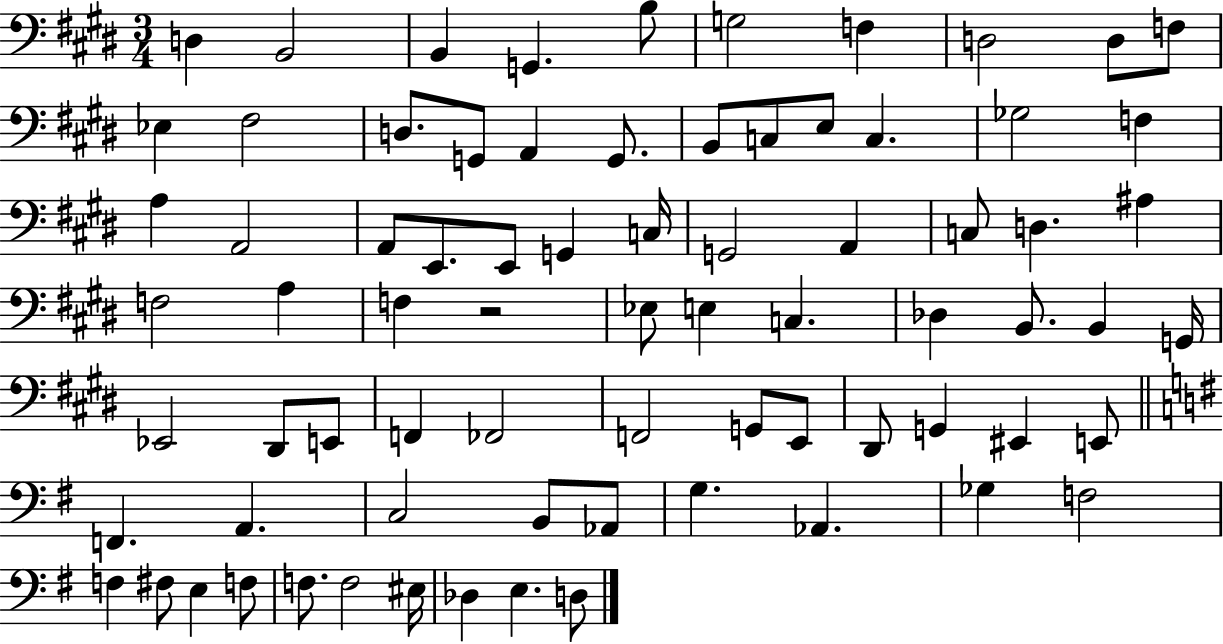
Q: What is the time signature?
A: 3/4